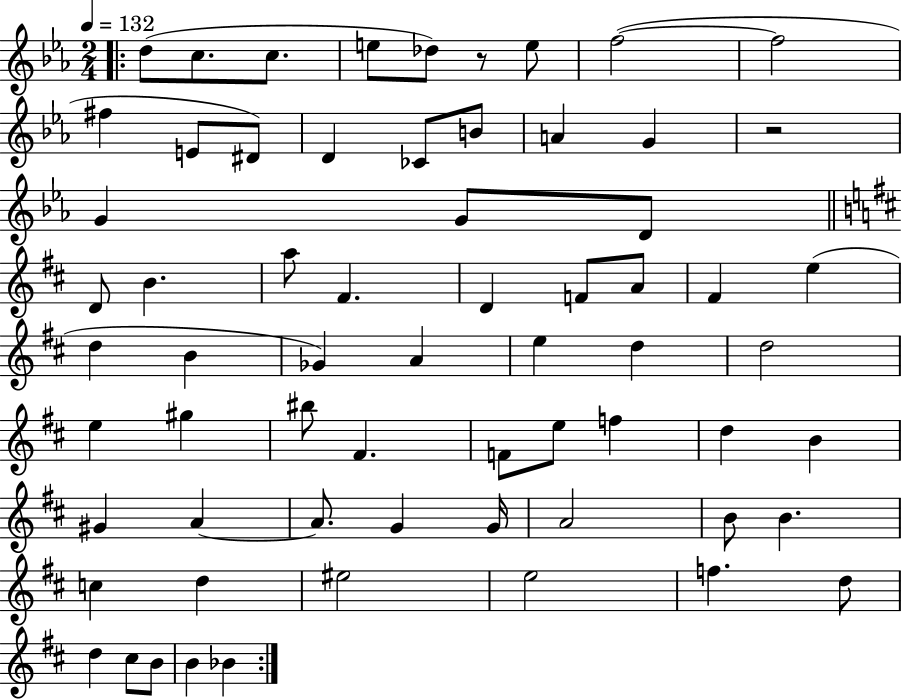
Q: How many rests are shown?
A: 2